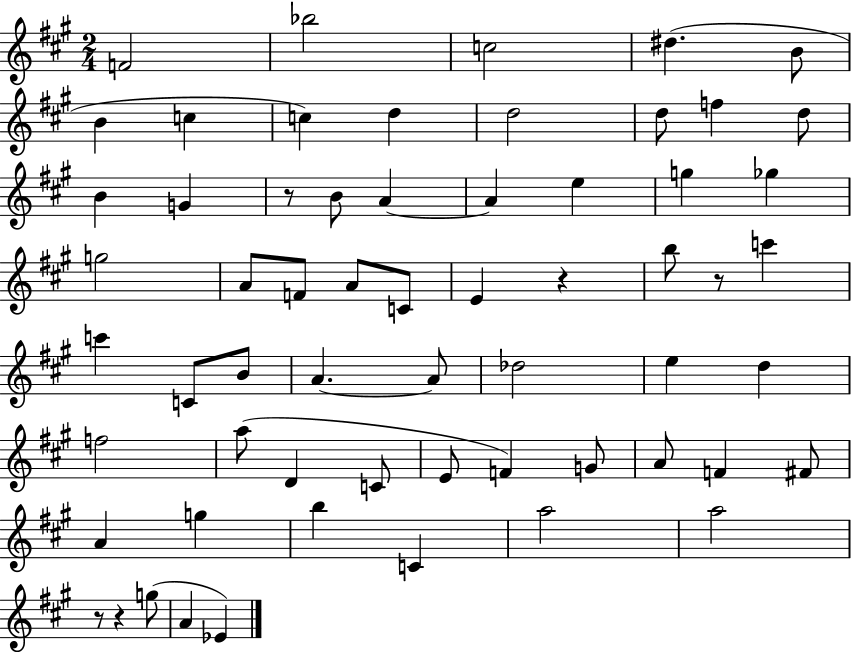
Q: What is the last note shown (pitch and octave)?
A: Eb4